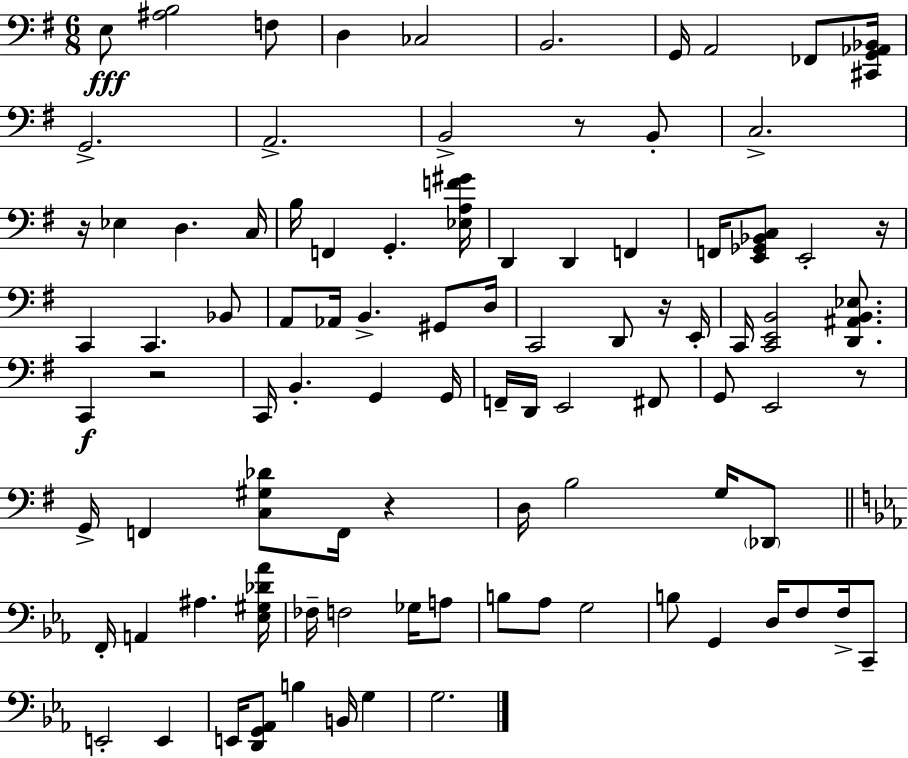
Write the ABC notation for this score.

X:1
T:
M:6/8
L:1/8
K:G clef=bass
!fff!E, [^A,B,]4 =F, | D,2 _C,4 | B,,6 | G,,/2 A,,4 _F,, [^C,,G,,_A,,_B,,]/2 |
!accent!G,,6 | !accent!A,,6 | !accent!B,,4 z .B,, | !accent!C,6 |
z/2 _E,2 D,3 C,/2 | B,/2 =F,,2 .G,,3 [_E,A,=F^G]/2 | D,,2 D,,2 =F,,2 | =F,,/2 [E,,_G,,_B,,C,] .E,,4 z/2 |
C,,2 C,,3 _B,, | A,, _A,,/2 !accent!B,,3 ^G,, D,/2 | C,,4 D,, z/2 .E,,/2 | C,,/2 [C,,E,,B,,]4 [D,,^A,,B,,_E,]3/2 |
!f!C,,2 z4 | C,,/2 .B,,3 G,,2 G,,/2 | !tenuto!=F,,/2 D,,/2 E,,4 ^F,, | G,, E,,4 z |
!accent!G,,/2 =F,,2 [C,^G,_D] =F,,/2 z2 | D,/2 B,4 G,/2 _D,, ||
K:Eb clef=bass
.F,,/2 =A,,2 ^A,3 [E,^G,_D_A]/2 | !tenuto!_F,/2 =F,4 _G,/2 =A, | =B, A, G,4 | =B, G,,2 D,/2 F, !accent!F,/2 !tenuto!C,, |
.=E,,4 =E,,2 | =E,,/2 [D,,G,,A,,] =B,2 =B,,/2 G,2 | G,6 |]